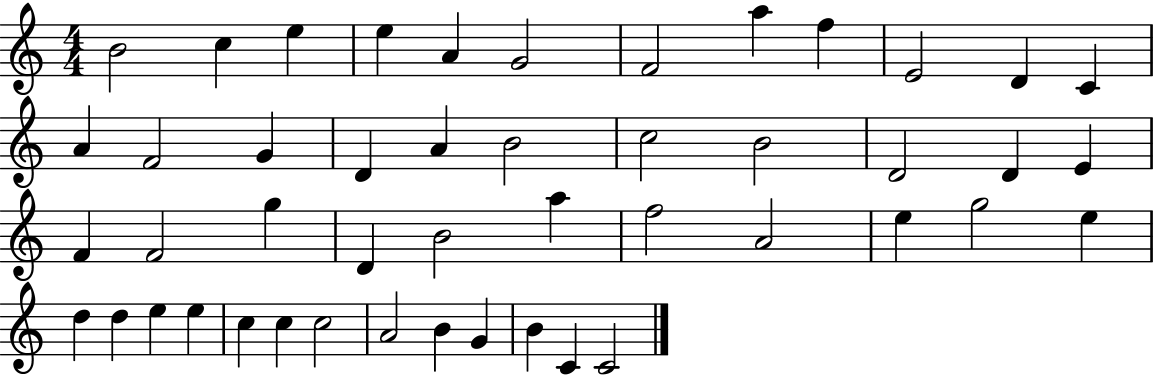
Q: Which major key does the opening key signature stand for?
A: C major